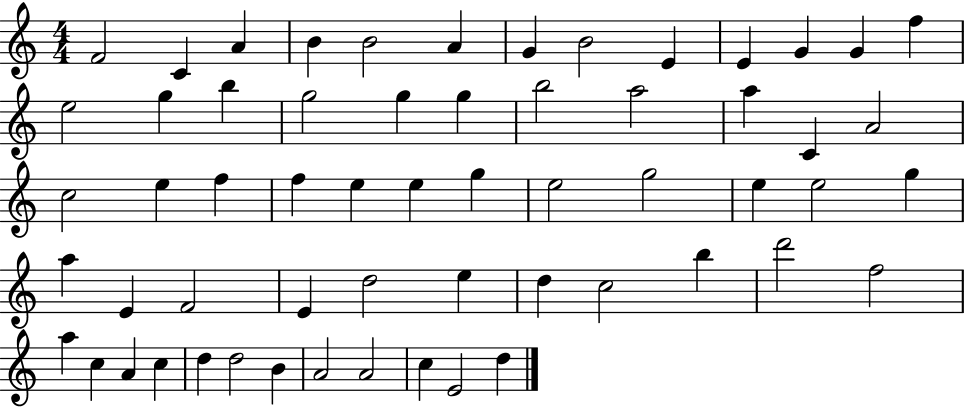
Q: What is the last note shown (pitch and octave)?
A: D5